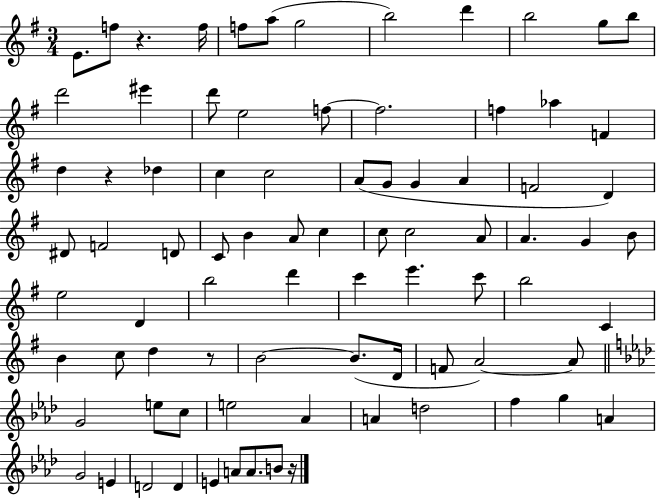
E4/e. F5/e R/q. F5/s F5/e A5/e G5/h B5/h D6/q B5/h G5/e B5/e D6/h E#6/q D6/e E5/h F5/e F5/h. F5/q Ab5/q F4/q D5/q R/q Db5/q C5/q C5/h A4/e G4/e G4/q A4/q F4/h D4/q D#4/e F4/h D4/e C4/e B4/q A4/e C5/q C5/e C5/h A4/e A4/q. G4/q B4/e E5/h D4/q B5/h D6/q C6/q E6/q. C6/e B5/h C4/q B4/q C5/e D5/q R/e B4/h B4/e. D4/s F4/e A4/h A4/e G4/h E5/e C5/e E5/h Ab4/q A4/q D5/h F5/q G5/q A4/q G4/h E4/q D4/h D4/q E4/q A4/e A4/e. B4/e R/s